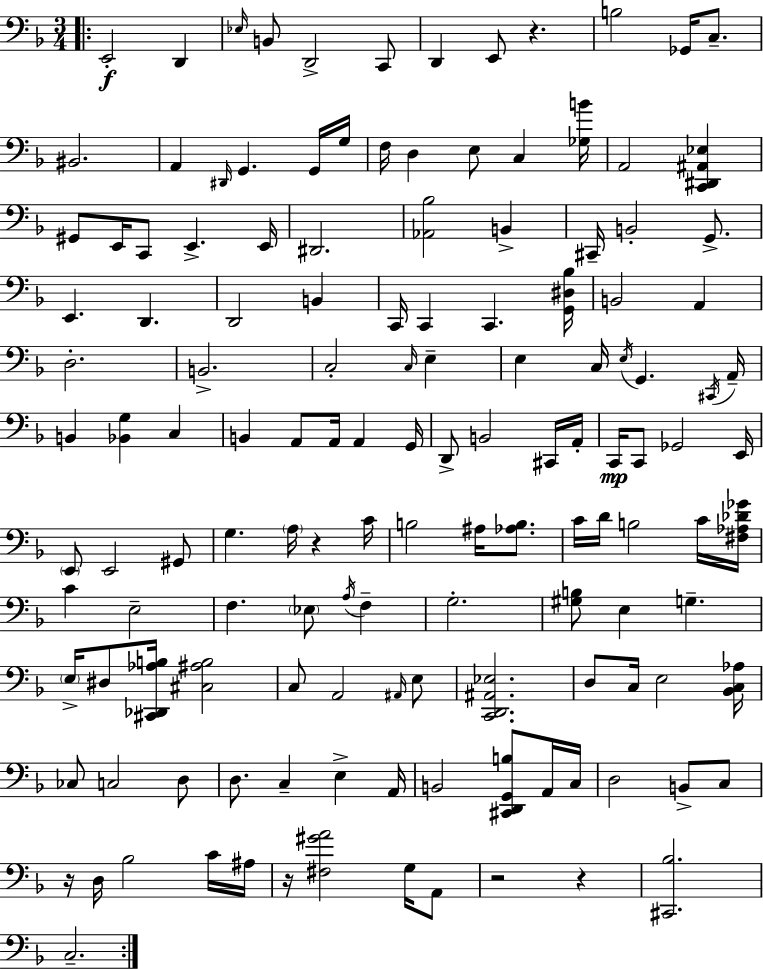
{
  \clef bass
  \numericTimeSignature
  \time 3/4
  \key d \minor
  \repeat volta 2 { \bar ".|:" e,2-.\f d,4 | \grace { ees16 } b,8 d,2-> c,8 | d,4 e,8 r4. | b2 ges,16 c8.-- | \break bis,2. | a,4 \grace { dis,16 } g,4. g,16 g16 | f16 d4 e8 c4 <ges b'>16 | a,2 <c, dis, ais, ees>4 | \break gis,8 e,16 c,8 e,4.-> e,16 | dis,2. | <aes, bes>2 b,4-> | cis,16-- b,2-. g,8.-> | \break e,4. d,4. | d,2 b,4 | c,16 c,4 c,4. <g, dis bes>16 | b,2 a,4 | \break d2.-. | b,2.-> | c2-. \grace { c16 } e4-- | e4 c16 \acciaccatura { e16 } g,4. \acciaccatura { cis,16 } a,16-- | \break b,4 <bes, g>4 c4 | b,4 a,8 a,16 a,4 g,16 | d,8-> b,2 cis,16 a,16-. | c,16\mp c,8 ges,2 e,16 | \break \parenthesize e,8 e,2 gis,8 | g4. \parenthesize a16 r4 c'16 | b2 ais16 <aes b>8. | c'16 d'16 b2 c'16 <fis aes des' ges'>16 | \break c'4 e2-- | f4. \parenthesize ees8 \acciaccatura { a16 } f4-- | g2.-. | <gis b>8 e4 g4.-- | \break \parenthesize e16-> dis8 <cis, des, aes b>16 <cis ais b>2 | c8 a,2 \grace { ais,16 } e8 | <c, d, ais, ees>2. | d8 c16 e2 <bes, c aes>16 | \break ces8 c2 d8 | d8. c4-- e4-> a,16 | b,2 <cis, d, g, b>8 a,16 c16 | d2 b,8-> c8 | \break r16 d16 bes2 c'16 ais16 | r16 <fis gis' a'>2 g16 a,8 | r2 r4 | <cis, bes>2. | \break c2.-- | }
}